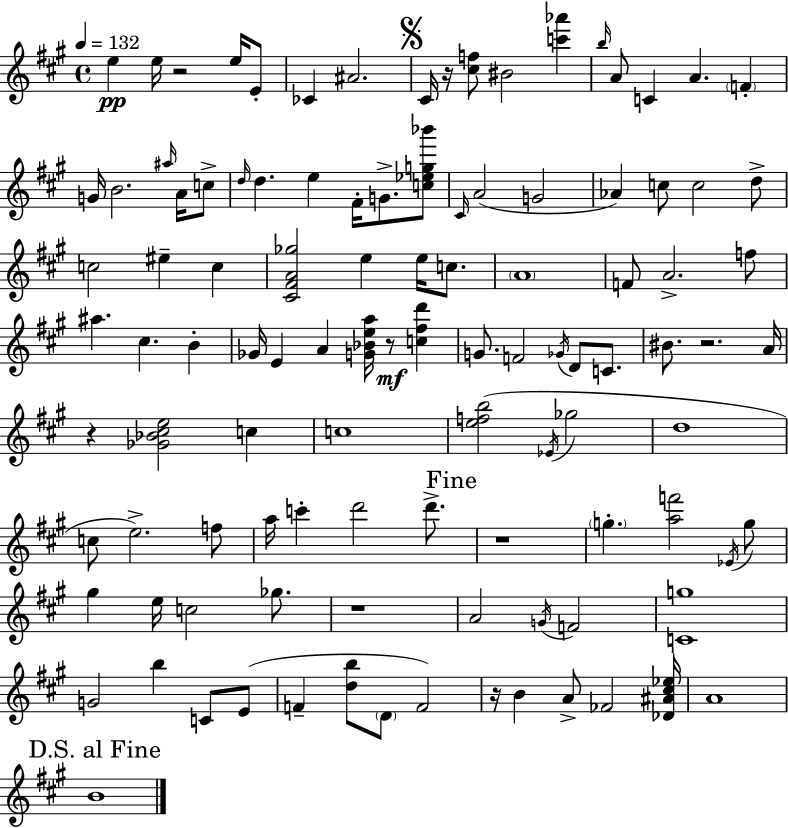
{
  \clef treble
  \time 4/4
  \defaultTimeSignature
  \key a \major
  \tempo 4 = 132
  e''4\pp e''16 r2 e''16 e'8-. | ces'4 ais'2. | \mark \markup { \musicglyph "scripts.segno" } cis'16 r16 <cis'' f''>8 bis'2 <c''' aes'''>4 | \grace { b''16 } a'8 c'4 a'4. \parenthesize f'4-. | \break g'16 b'2. \grace { ais''16 } a'16 c''8-> | \grace { d''16 } d''4. e''4 fis'16-. g'8.-> <c'' ees'' g'' bes'''>8 | \grace { cis'16 }( a'2 g'2 | aes'4) c''8 c''2 d''8-> | \break c''2 eis''4-- c''4 | <cis' fis' a' ges''>2 e''4 e''16 c''8. | \parenthesize a'1 | f'8 a'2.-> f''8 | \break ais''4. cis''4. b'4-. | ges'16 e'4 a'4 <g' bes' e'' a''>16 r8\mf <c'' fis'' d'''>4 | g'8. f'2 \acciaccatura { ges'16 } d'8 c'8. | bis'8. r2. a'16 | \break r4 <ges' bes' cis'' e''>2 c''4 | c''1 | <e'' f'' b''>2( \acciaccatura { ees'16 } ges''2 | d''1 | \break c''8 e''2.->) f''8 | a''16 c'''4-. d'''2 d'''8.-> | \once \override Score.RehearsalMark.break-visibility = #begin-of-line-invisible \once \override Score.RehearsalMark.self-alignment-X = #RIGHT \mark "Fine" r1 | \parenthesize g''4.-. <a'' f'''>2 \acciaccatura { ees'16 } g''8 | \break gis''4 e''16 c''2 ges''8. | r1 | a'2 \acciaccatura { g'16 } f'2 | <c' g''>1 | \break g'2 b''4 c'8 e'8( | f'4-- <d'' b''>8 \parenthesize d'8 f'2) | r16 b'4 a'8-> fes'2 <des' ais' cis'' ees''>16 | a'1 | \break b'1 | \once \override Score.RehearsalMark.break-visibility = #begin-of-line-invisible \once \override Score.RehearsalMark.self-alignment-X = #RIGHT \mark "D.S. al Fine" \bar "|."
}